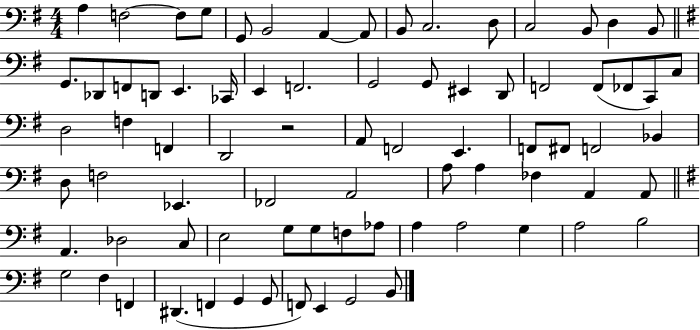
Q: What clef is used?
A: bass